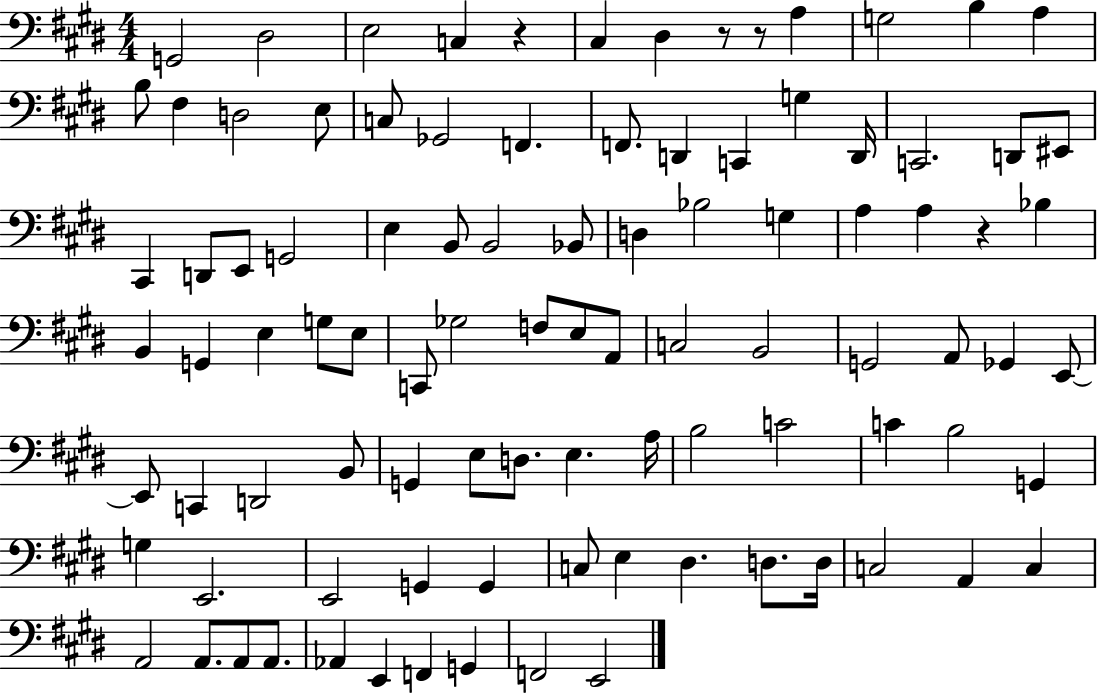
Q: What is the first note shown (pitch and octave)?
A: G2